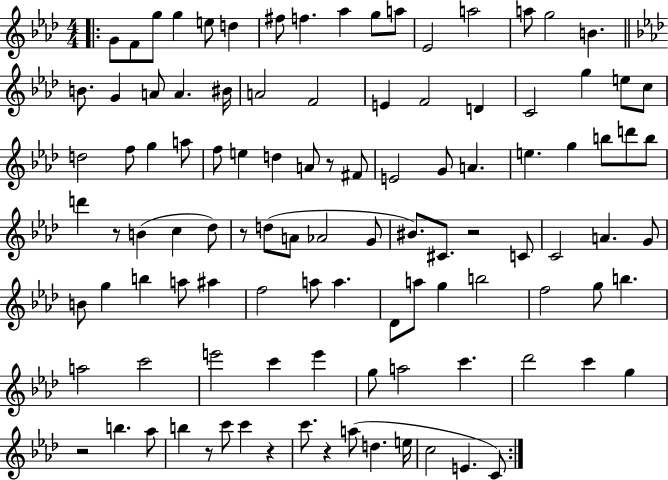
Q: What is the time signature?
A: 4/4